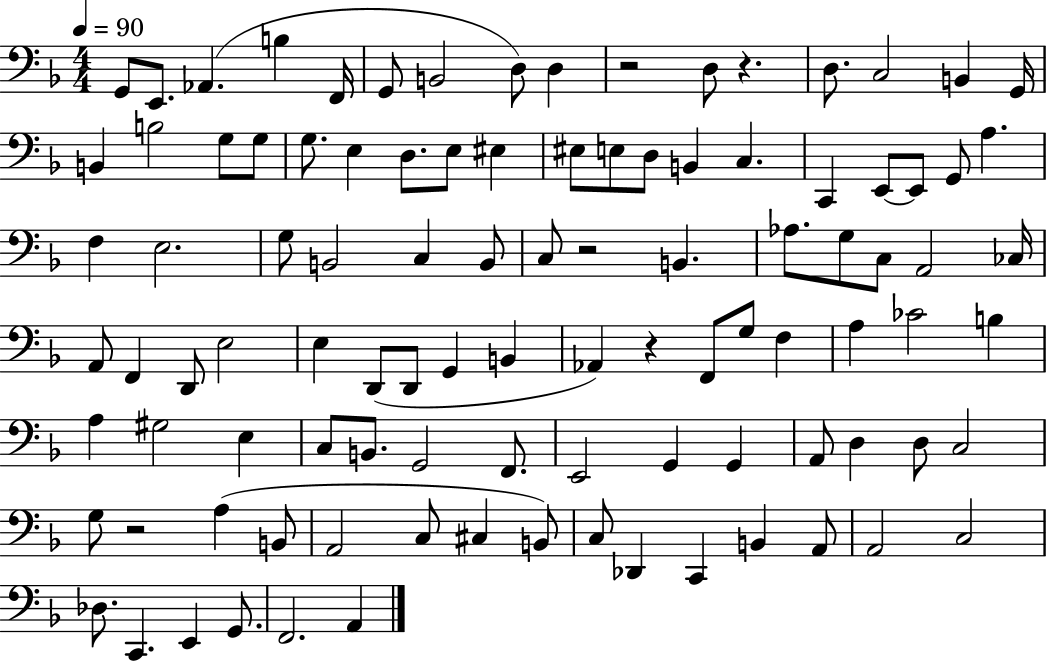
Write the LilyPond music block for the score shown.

{
  \clef bass
  \numericTimeSignature
  \time 4/4
  \key f \major
  \tempo 4 = 90
  g,8 e,8. aes,4.( b4 f,16 | g,8 b,2 d8) d4 | r2 d8 r4. | d8. c2 b,4 g,16 | \break b,4 b2 g8 g8 | g8. e4 d8. e8 eis4 | eis8 e8 d8 b,4 c4. | c,4 e,8~ e,8 g,8 a4. | \break f4 e2. | g8 b,2 c4 b,8 | c8 r2 b,4. | aes8. g8 c8 a,2 ces16 | \break a,8 f,4 d,8 e2 | e4 d,8( d,8 g,4 b,4 | aes,4) r4 f,8 g8 f4 | a4 ces'2 b4 | \break a4 gis2 e4 | c8 b,8. g,2 f,8. | e,2 g,4 g,4 | a,8 d4 d8 c2 | \break g8 r2 a4( b,8 | a,2 c8 cis4 b,8) | c8 des,4 c,4 b,4 a,8 | a,2 c2 | \break des8. c,4. e,4 g,8. | f,2. a,4 | \bar "|."
}